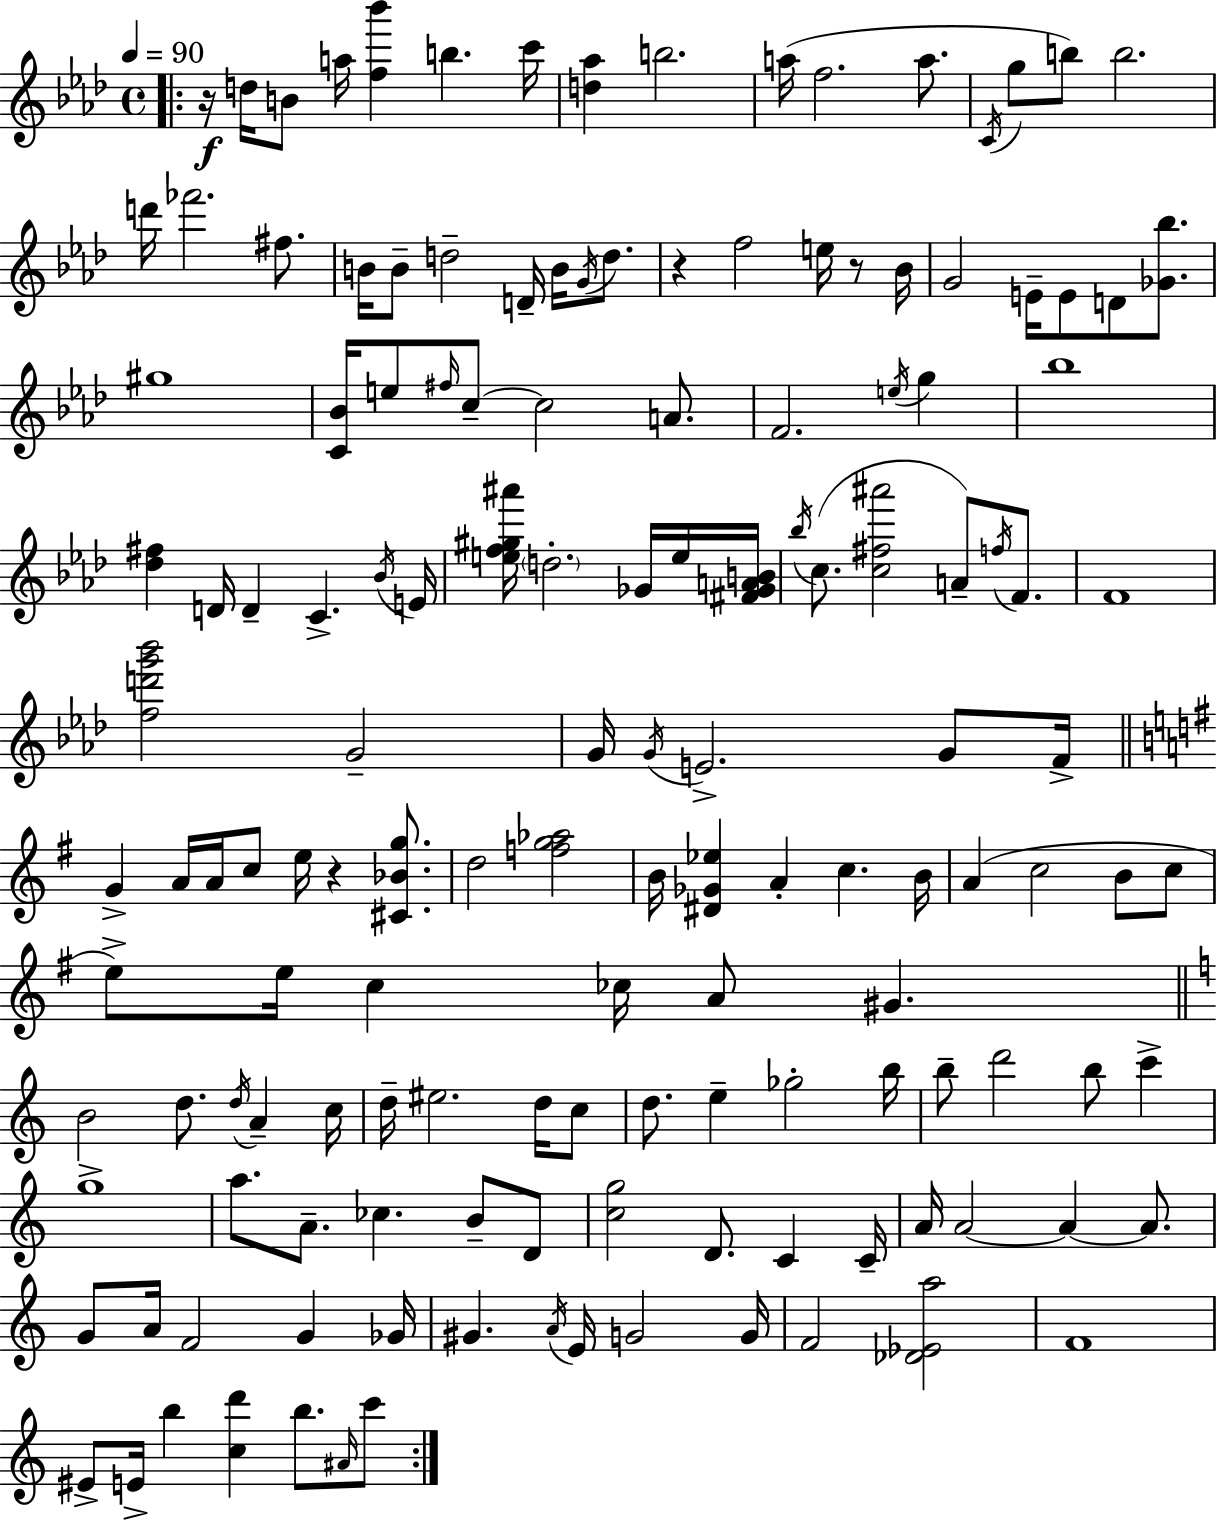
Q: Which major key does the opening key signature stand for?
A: Ab major